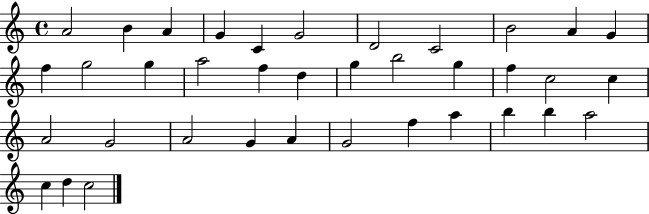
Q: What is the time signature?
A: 4/4